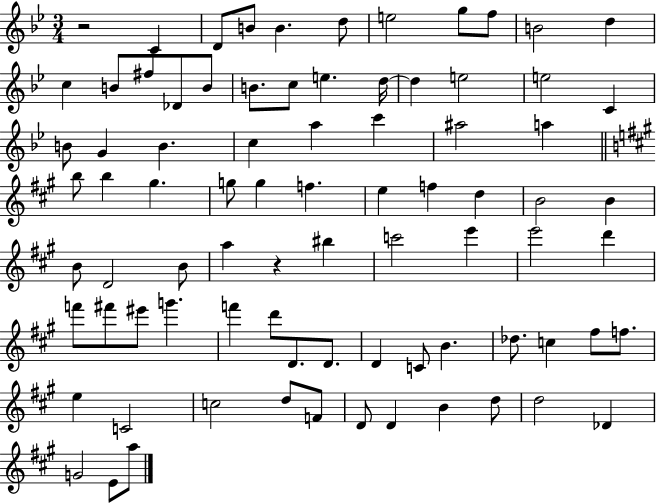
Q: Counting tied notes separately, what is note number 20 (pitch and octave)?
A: D5